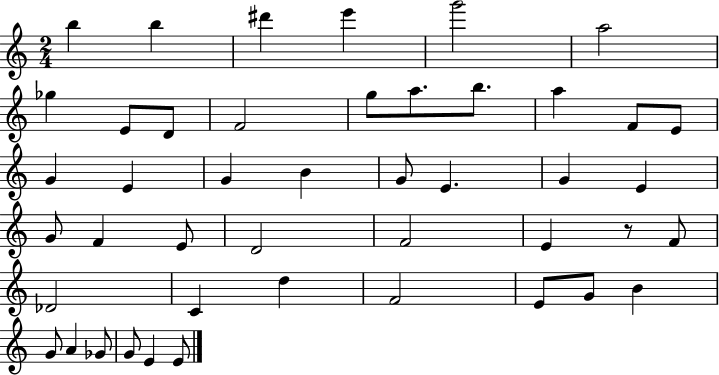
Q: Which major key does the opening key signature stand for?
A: C major